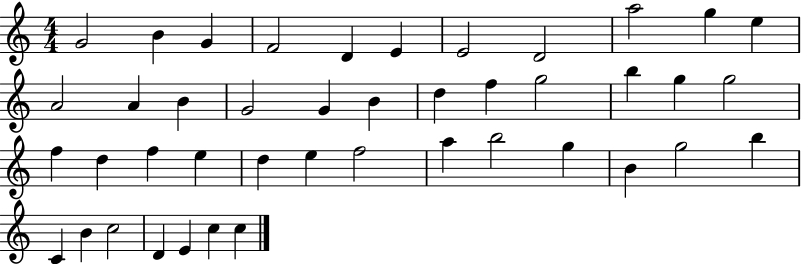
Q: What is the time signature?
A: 4/4